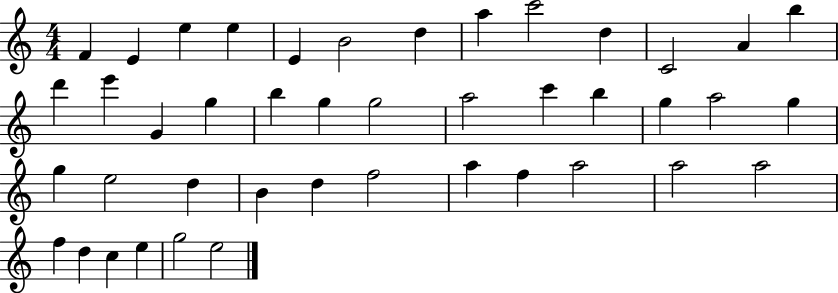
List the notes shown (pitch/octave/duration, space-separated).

F4/q E4/q E5/q E5/q E4/q B4/h D5/q A5/q C6/h D5/q C4/h A4/q B5/q D6/q E6/q G4/q G5/q B5/q G5/q G5/h A5/h C6/q B5/q G5/q A5/h G5/q G5/q E5/h D5/q B4/q D5/q F5/h A5/q F5/q A5/h A5/h A5/h F5/q D5/q C5/q E5/q G5/h E5/h